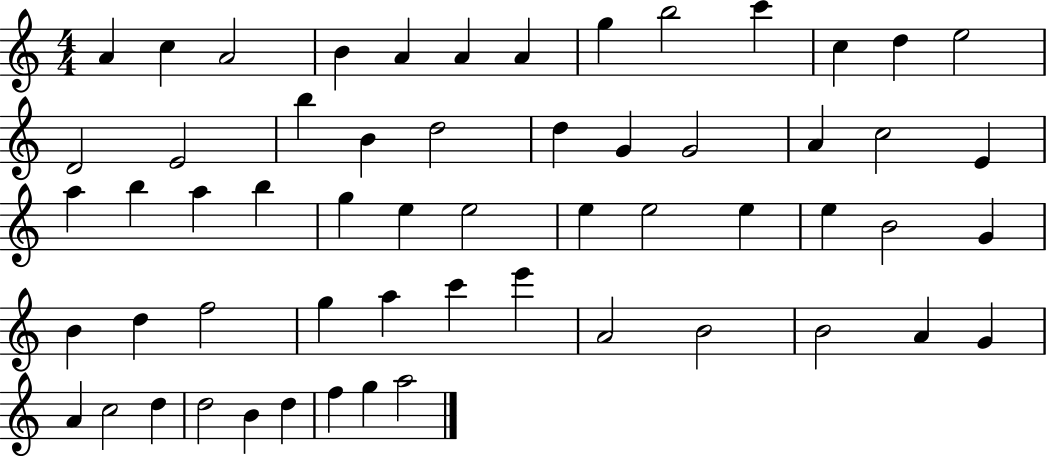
{
  \clef treble
  \numericTimeSignature
  \time 4/4
  \key c \major
  a'4 c''4 a'2 | b'4 a'4 a'4 a'4 | g''4 b''2 c'''4 | c''4 d''4 e''2 | \break d'2 e'2 | b''4 b'4 d''2 | d''4 g'4 g'2 | a'4 c''2 e'4 | \break a''4 b''4 a''4 b''4 | g''4 e''4 e''2 | e''4 e''2 e''4 | e''4 b'2 g'4 | \break b'4 d''4 f''2 | g''4 a''4 c'''4 e'''4 | a'2 b'2 | b'2 a'4 g'4 | \break a'4 c''2 d''4 | d''2 b'4 d''4 | f''4 g''4 a''2 | \bar "|."
}